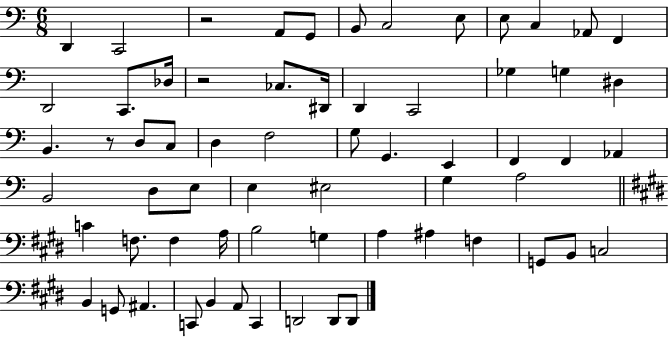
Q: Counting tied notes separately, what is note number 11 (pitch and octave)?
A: F2